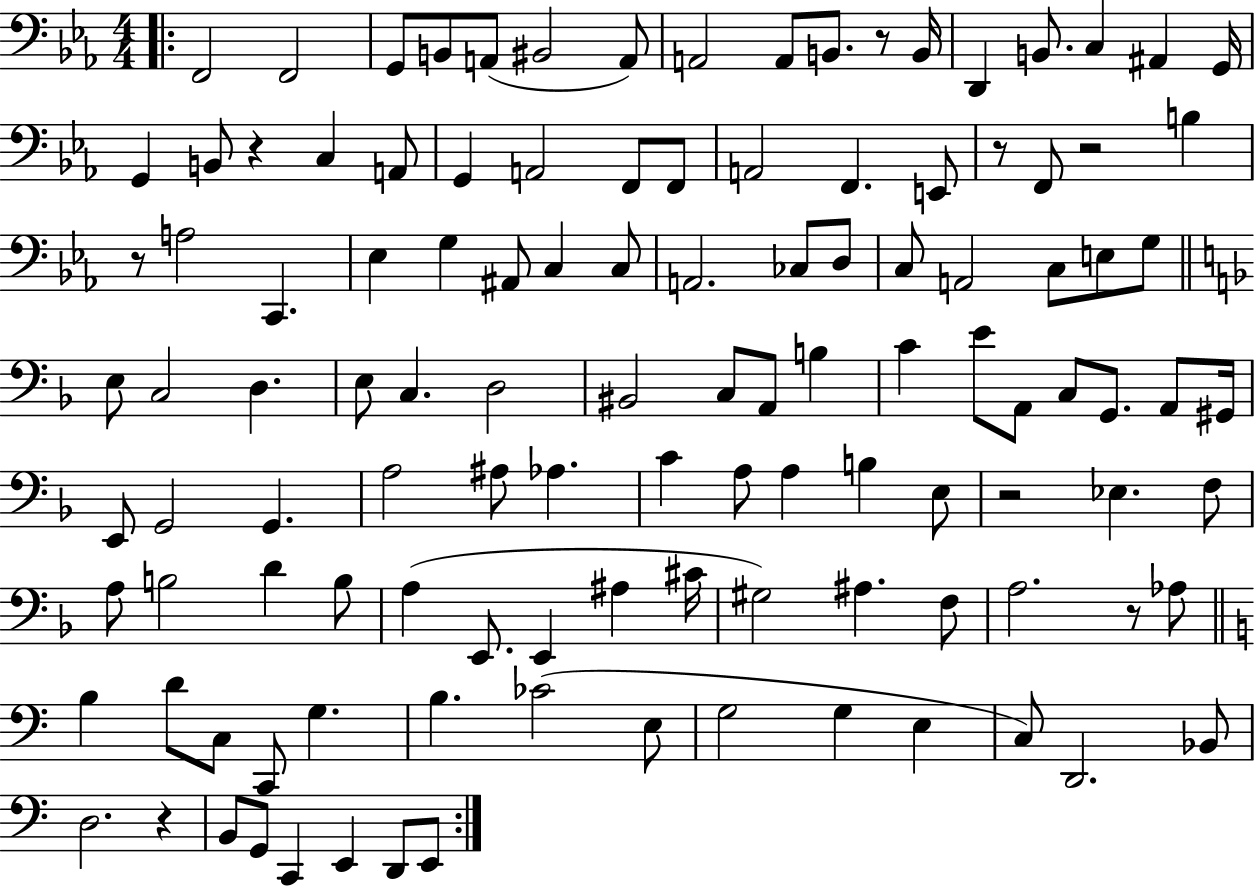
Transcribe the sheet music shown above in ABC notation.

X:1
T:
M:4/4
L:1/8
K:Eb clef=bass
|: F,,4 F,,4 | G,, =B,, (=A,, ^B,,4 =A,,) | =A,,4 =A,, =B,,3/2 z =B,,/2 | D,,2 =B,,3/2 C,2 ^A,,2 G,,/2 |
G,,2 =B,, z2 C,2 =A,, | G,,2 =A,,4 F,, F,, | =A,,4 F,,3 =E,, | z F,, z4 =B,2 |
z =A,4 C,,3 | E,2 G,2 ^A,, C,2 C, | =A,,6 _C, D, | C, =A,,4 C, =E, G, ||
K:F clef=bass
E, C,4 D,3 | E, C,3 D,4 | ^B,,4 C, A,, =B,2 | C2 E A,, C, G,,3/2 A,, ^G,,/2 |
E,, G,,4 G,,3 | A,4 ^A, _A,3 | C2 A, A,2 =B,2 E, | z4 _E,3 F, |
A, =B,4 D2 =B, | (A,2 E,,3/2 E,,2 ^A,2 ^C/2 | ^G,4) ^A,3 F, | A,6 z _A, ||
K:Am clef=bass
B,2 D C, C,, G,3 | B,3 (_C4 E, | G,4 G,2 E,2 | C,) D,,6 _B,, |
D,6 z2 | B,, G,, C,,2 E,,2 D,, E,, :|